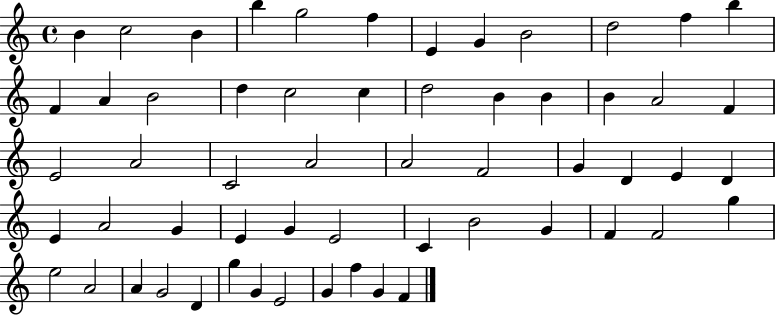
B4/q C5/h B4/q B5/q G5/h F5/q E4/q G4/q B4/h D5/h F5/q B5/q F4/q A4/q B4/h D5/q C5/h C5/q D5/h B4/q B4/q B4/q A4/h F4/q E4/h A4/h C4/h A4/h A4/h F4/h G4/q D4/q E4/q D4/q E4/q A4/h G4/q E4/q G4/q E4/h C4/q B4/h G4/q F4/q F4/h G5/q E5/h A4/h A4/q G4/h D4/q G5/q G4/q E4/h G4/q F5/q G4/q F4/q